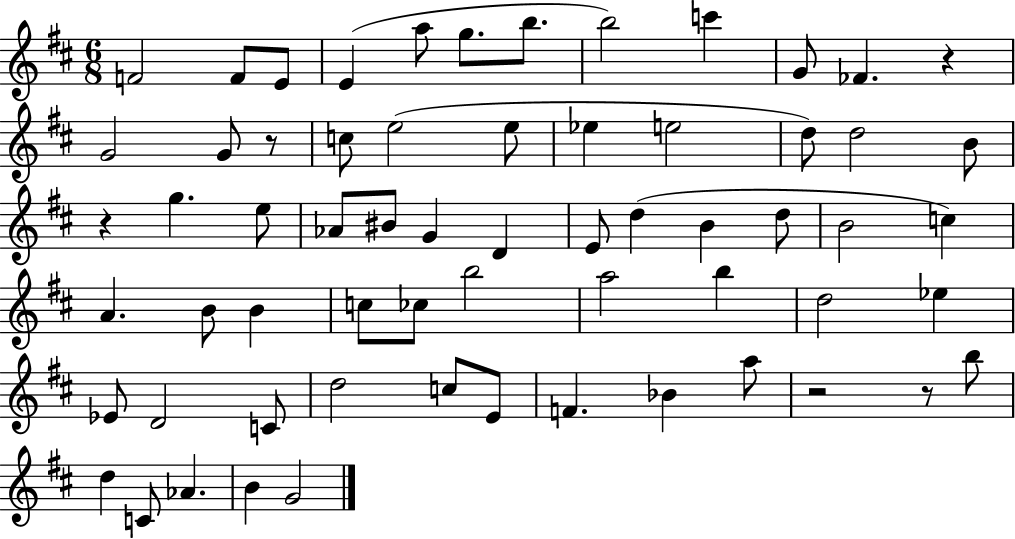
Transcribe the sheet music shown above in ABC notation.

X:1
T:
M:6/8
L:1/8
K:D
=F4 =F E | (E2 a g3/2 b3/2 | b4) =c'2 | G _F3 z2 |
G4 G z | =c (e4 e | _e2 =e4 | d) d4 B |
z2 g3 e | _A ^B G2 D2 | E (d2 B2 d | B4 =c2) |
A3 B B2 | =c _c b4 | a4 b2 | d4 _e2 |
_E D4 =C | d4 =c E | =F3 _B2 a | z4 z b |
d2 =C _A3 | B2 G4 |]